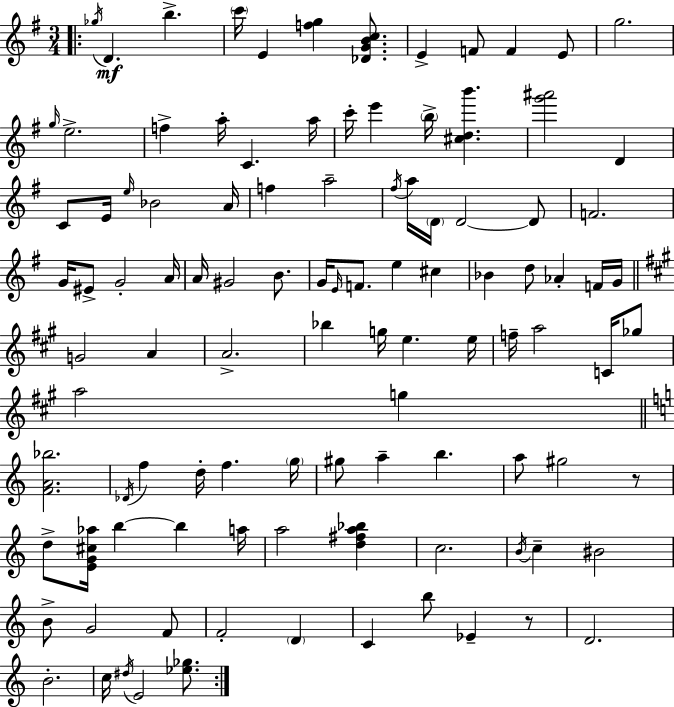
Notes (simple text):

{Gb5/s} D4/q. B5/q. C6/s E4/q [F5,G5]/q [Db4,G4,B4,C5]/e. E4/q F4/e F4/q E4/e G5/h. {G5/s} E5/h. F5/q A5/s C4/q. A5/s C6/s E6/q B5/s [C#5,D5,B6]/q. [G6,A#6]/h D4/q C4/e E4/s {E5/s} Bb4/h A4/s F5/q A5/h {F#5/s} A5/s D4/s D4/h D4/e F4/h. G4/s E#4/e G4/h A4/s A4/s G#4/h B4/e. G4/s {E4/s} F4/e. E5/q C#5/q Bb4/q D5/e Ab4/q F4/s G4/s G4/h A4/q A4/h. Bb5/q G5/s E5/q. E5/s F5/s A5/h C4/s Gb5/e A5/h G5/q [F4,A4,Bb5]/h. {Db4/s} F5/q D5/s F5/q. G5/s G#5/e A5/q B5/q. A5/e G#5/h R/e D5/e [E4,G4,C#5,Ab5]/s B5/q B5/q A5/s A5/h [D5,F#5,A5,Bb5]/q C5/h. {B4/s} C5/q B#4/h B4/e G4/h F4/e F4/h D4/q C4/q B5/e Eb4/q R/e D4/h. B4/h. C5/s {D#5/s} E4/h [Eb5,Gb5]/e.